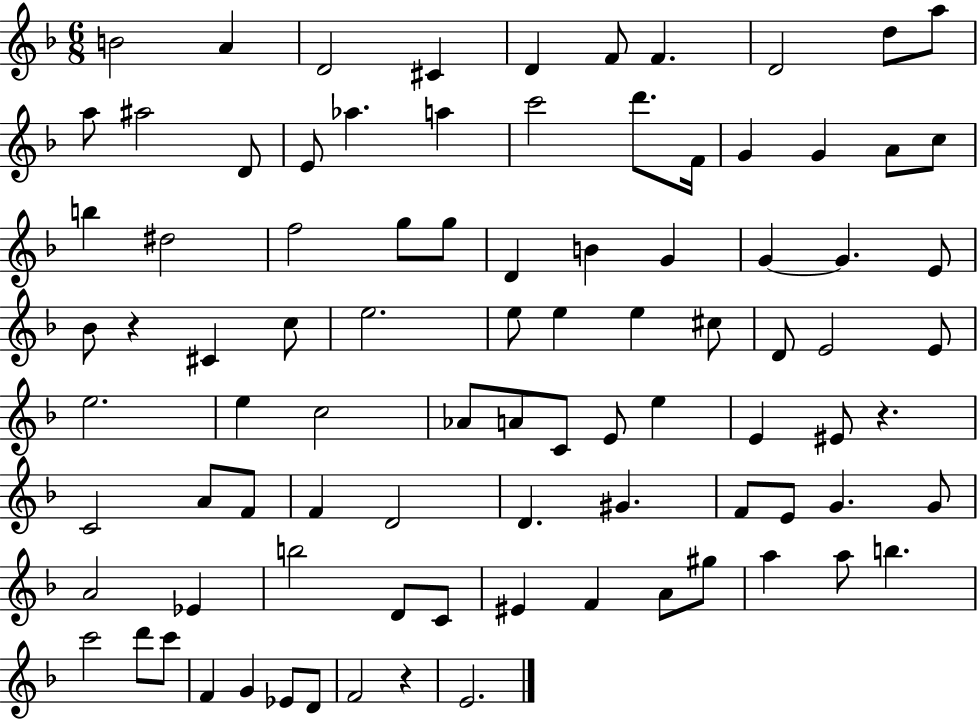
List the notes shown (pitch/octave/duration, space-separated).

B4/h A4/q D4/h C#4/q D4/q F4/e F4/q. D4/h D5/e A5/e A5/e A#5/h D4/e E4/e Ab5/q. A5/q C6/h D6/e. F4/s G4/q G4/q A4/e C5/e B5/q D#5/h F5/h G5/e G5/e D4/q B4/q G4/q G4/q G4/q. E4/e Bb4/e R/q C#4/q C5/e E5/h. E5/e E5/q E5/q C#5/e D4/e E4/h E4/e E5/h. E5/q C5/h Ab4/e A4/e C4/e E4/e E5/q E4/q E#4/e R/q. C4/h A4/e F4/e F4/q D4/h D4/q. G#4/q. F4/e E4/e G4/q. G4/e A4/h Eb4/q B5/h D4/e C4/e E#4/q F4/q A4/e G#5/e A5/q A5/e B5/q. C6/h D6/e C6/e F4/q G4/q Eb4/e D4/e F4/h R/q E4/h.